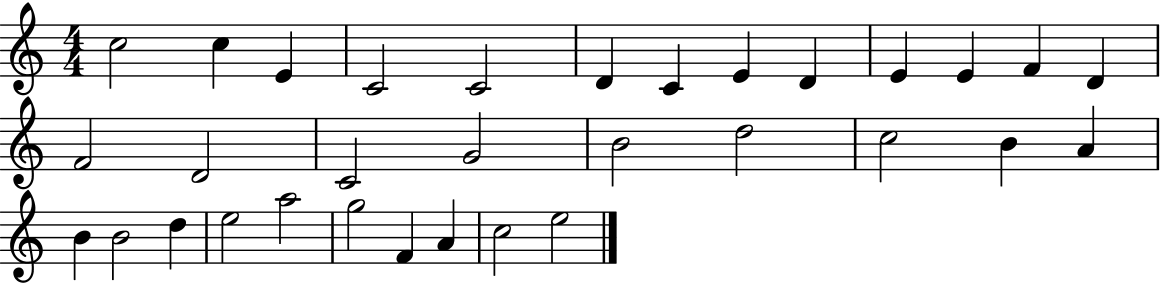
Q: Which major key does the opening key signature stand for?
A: C major